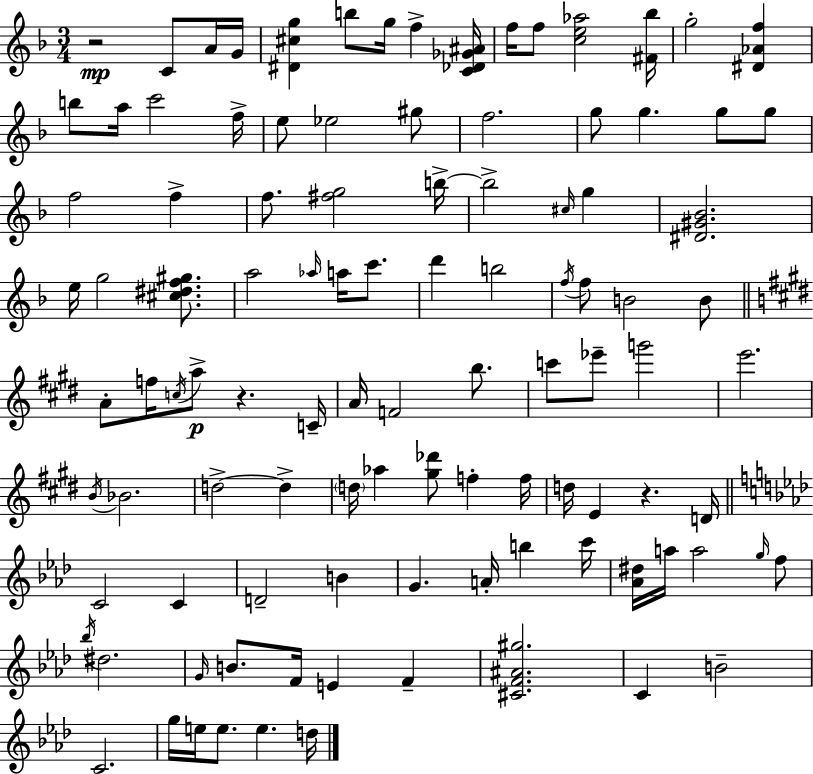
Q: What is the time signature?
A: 3/4